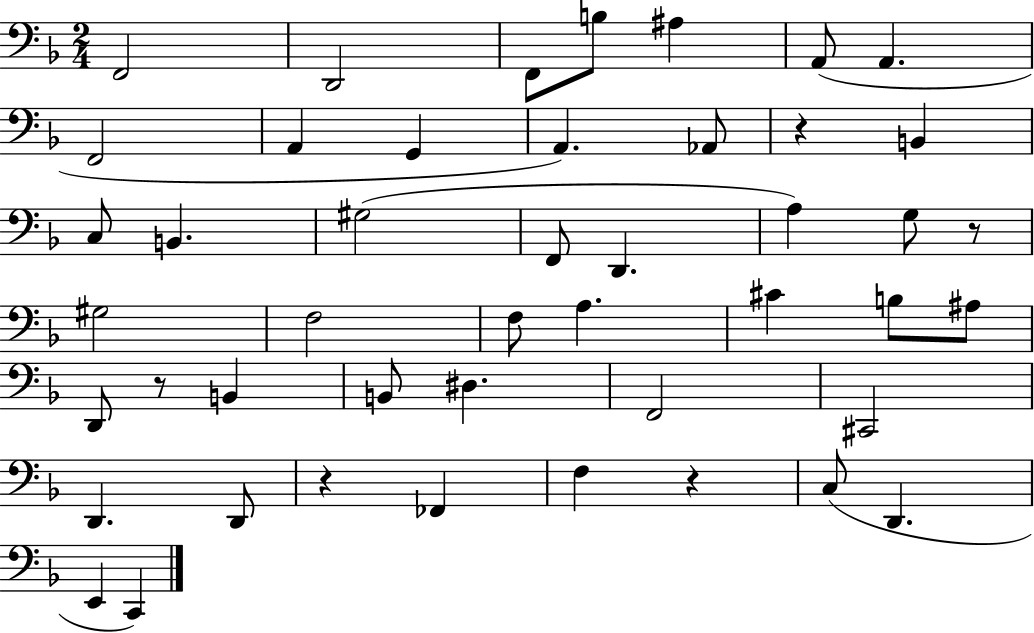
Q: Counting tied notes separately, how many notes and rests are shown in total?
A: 46